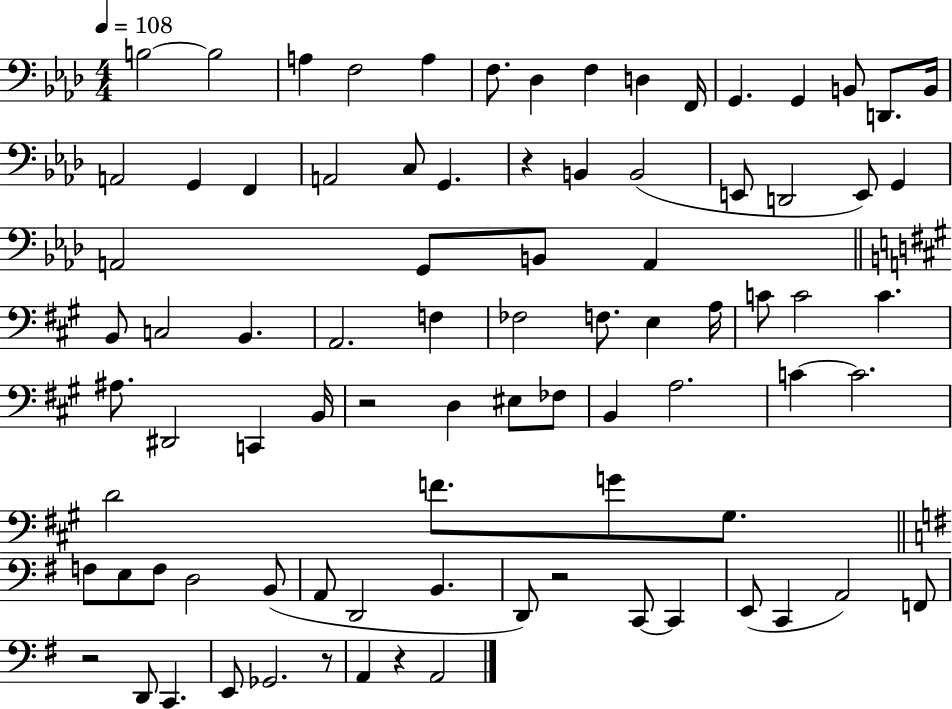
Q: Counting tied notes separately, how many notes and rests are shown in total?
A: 85